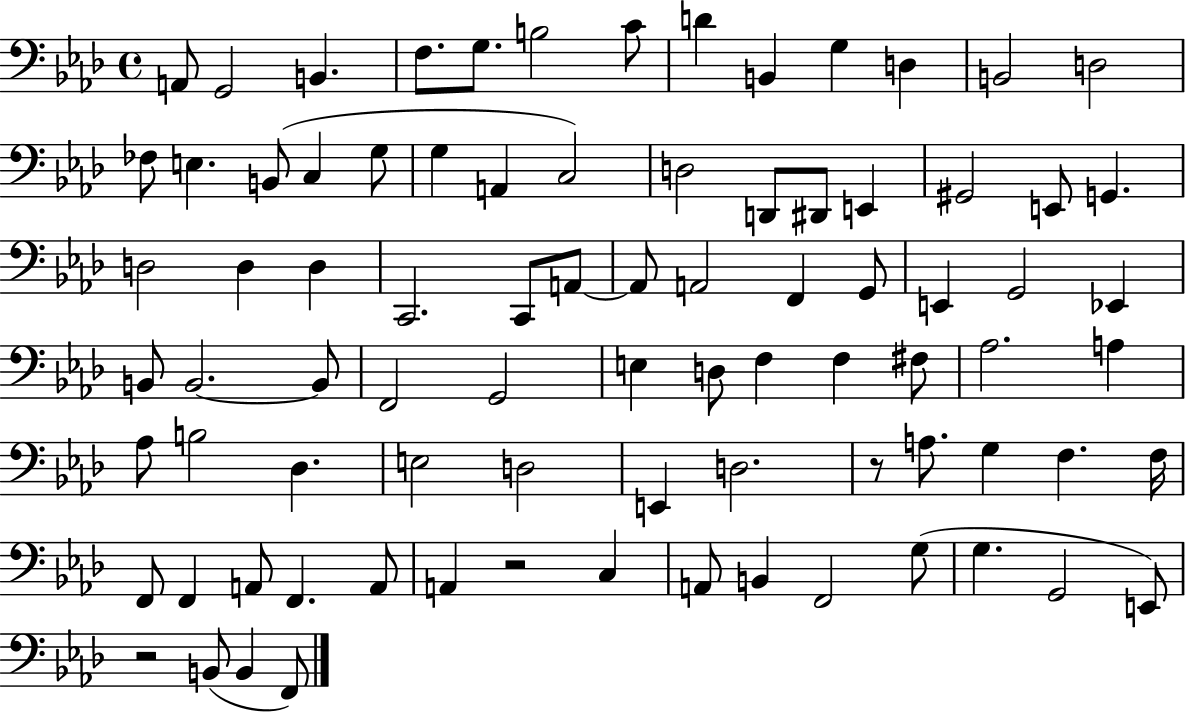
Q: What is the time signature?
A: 4/4